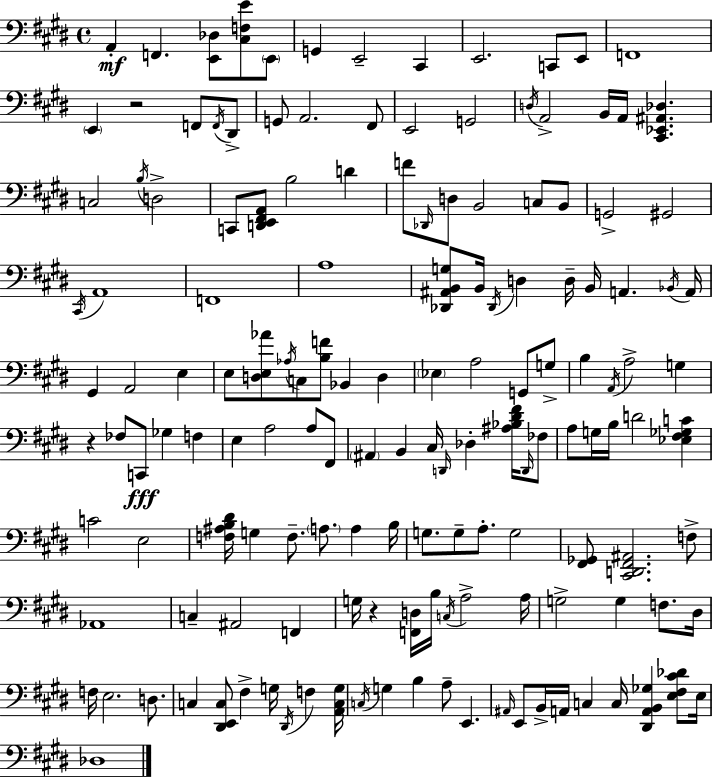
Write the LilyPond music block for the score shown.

{
  \clef bass
  \time 4/4
  \defaultTimeSignature
  \key e \major
  a,4-.\mf f,4. <e, des>8 <cis f e'>8 \parenthesize e,8 | g,4 e,2-- cis,4 | e,2. c,8 e,8 | f,1 | \break \parenthesize e,4 r2 f,8 \acciaccatura { f,16 } dis,8-> | g,8 a,2. fis,8 | e,2 g,2 | \acciaccatura { d16 } a,2-> b,16 a,16 <cis, ees, ais, des>4. | \break c2 \acciaccatura { b16 } d2-> | c,8 <d, e, fis, a,>8 b2 d'4 | f'8 \grace { des,16 } d8 b,2 c8 b,8 | g,2-> gis,2 | \break \acciaccatura { cis,16 } a,1 | f,1 | a1 | <des, ais, b, g>8 b,16 \acciaccatura { des,16 } d4 d16-- b,16 a,4. \acciaccatura { bes,16 } a,16 | \break gis,4 a,2 e4 | e8 <d e aes'>8 \acciaccatura { aes16 } c8 <b f'>8 bes,4 d4 | \parenthesize ees4 a2 g,8 g8-> | b4 \acciaccatura { a,16 } a2-> g4 | \break r4 fes8 c,8\fff ges4 f4 | e4 a2 a8 fis,8 | \parenthesize ais,4 b,4 cis16 \grace { d,16 } des4-. <ais bes dis' fis'>16 \grace { d,16 } fes8 | a8 g16 b16 d'2 <ees fis ges c'>4 | \break c'2 e2 | <f ais b dis'>16 g4 f8.-- \parenthesize a8. a4 b16 | g8. g8-- a8.-. g2 | <fis, ges,>8 <cis, d, fis, ais,>2. f8-> | \break aes,1 | c4-- ais,2 f,4 | g16 r4 <f, d>16 b16 \acciaccatura { c16 } a2-> a16 | g2-> g4 f8. dis16 | \break f16 e2. d8. | c4 <dis, e, c>8 fis4-> g16 \acciaccatura { dis,16 } f4 <a, c g>16 | \acciaccatura { c16 } g4 b4 a8-- e,4. | \grace { ais,16 } e,8 b,16-> a,16 c4 c16 <dis, a, b, ges>4 <e fis cis' des'>8 e16 | \break des1 | \bar "|."
}